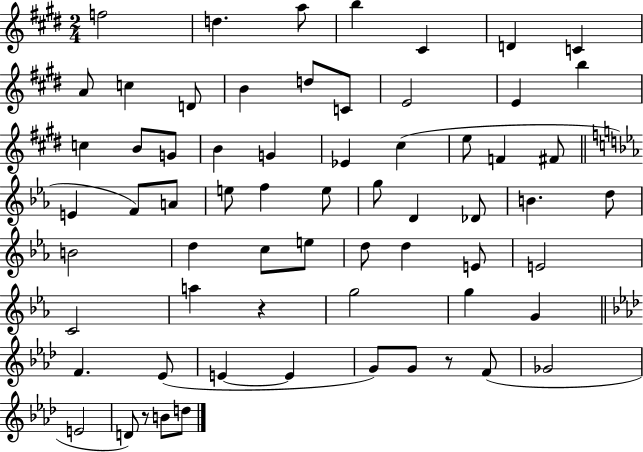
{
  \clef treble
  \numericTimeSignature
  \time 2/4
  \key e \major
  f''2 | d''4. a''8 | b''4 cis'4 | d'4 c'4 | \break a'8 c''4 d'8 | b'4 d''8 c'8 | e'2 | e'4 b''4 | \break c''4 b'8 g'8 | b'4 g'4 | ees'4 cis''4( | e''8 f'4 fis'8 | \break \bar "||" \break \key ees \major e'4 f'8) a'8 | e''8 f''4 e''8 | g''8 d'4 des'8 | b'4. d''8 | \break b'2 | d''4 c''8 e''8 | d''8 d''4 e'8 | e'2 | \break c'2 | a''4 r4 | g''2 | g''4 g'4 | \break \bar "||" \break \key aes \major f'4. ees'8( | e'4~ e'4 | g'8) g'8 r8 f'8( | ges'2 | \break e'2 | d'8) r8 b'8 d''8 | \bar "|."
}